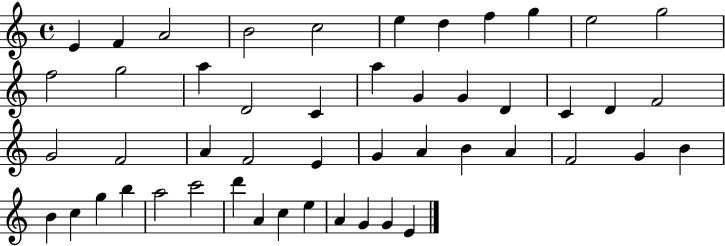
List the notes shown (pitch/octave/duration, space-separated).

E4/q F4/q A4/h B4/h C5/h E5/q D5/q F5/q G5/q E5/h G5/h F5/h G5/h A5/q D4/h C4/q A5/q G4/q G4/q D4/q C4/q D4/q F4/h G4/h F4/h A4/q F4/h E4/q G4/q A4/q B4/q A4/q F4/h G4/q B4/q B4/q C5/q G5/q B5/q A5/h C6/h D6/q A4/q C5/q E5/q A4/q G4/q G4/q E4/q